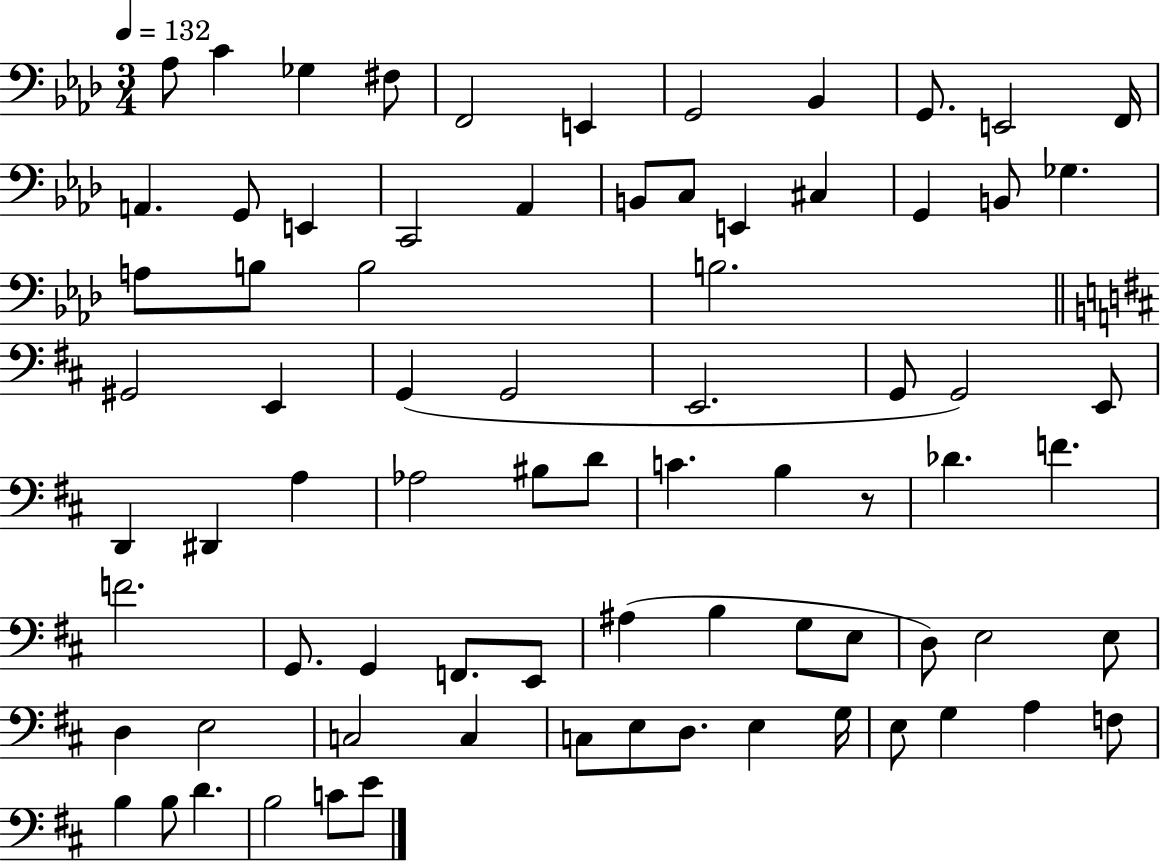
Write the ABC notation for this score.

X:1
T:
M:3/4
L:1/8
Q:1/4=132
K:Ab clef=bass
A, C2 _G,2 ^F, | F,,4 =E,,2 | G,,4 B,,2 | G,,3/2 =E,,4 F,,/2 |
=A,,3 G,, =E,,2 | C,,4 A,,2 | =B,, C, =E,,2 ^C,2 | G,,2 =B,, _G,3 |
=A, =B, =B,4 | =B,6 ||
K:Bm clef=bass
^G,,4 E,,2 | (G,,2 G,,4 | E,,6 | G,, G,,4) E,, |
D,,2 ^D,,2 A,2 | _A,4 ^B, D | =C3 B,2 z | _D3 =F3 |
=F6 | G,,3/2 G,,2 =F,,3/2 E,, | (^A,2 B,2 G, E, | D,) E,4 E, |
D,2 E,4 | =C,4 =C,2 | =C, E, D,3/2 E,2 G,/2 | E, G,2 A,2 =F, |
B,2 B, D3 | B,4 =C E |]